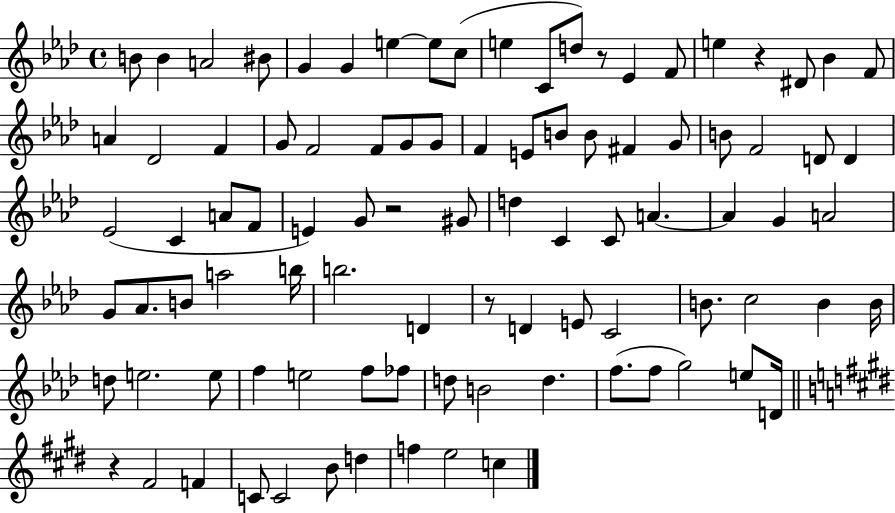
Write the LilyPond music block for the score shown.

{
  \clef treble
  \time 4/4
  \defaultTimeSignature
  \key aes \major
  b'8 b'4 a'2 bis'8 | g'4 g'4 e''4~ e''8 c''8( | e''4 c'8 d''8) r8 ees'4 f'8 | e''4 r4 dis'8 bes'4 f'8 | \break a'4 des'2 f'4 | g'8 f'2 f'8 g'8 g'8 | f'4 e'8 b'8 b'8 fis'4 g'8 | b'8 f'2 d'8 d'4 | \break ees'2( c'4 a'8 f'8 | e'4) g'8 r2 gis'8 | d''4 c'4 c'8 a'4.~ | a'4 g'4 a'2 | \break g'8 aes'8. b'8 a''2 b''16 | b''2. d'4 | r8 d'4 e'8 c'2 | b'8. c''2 b'4 b'16 | \break d''8 e''2. e''8 | f''4 e''2 f''8 fes''8 | d''8 b'2 d''4. | f''8.( f''8 g''2) e''8 d'16 | \break \bar "||" \break \key e \major r4 fis'2 f'4 | c'8 c'2 b'8 d''4 | f''4 e''2 c''4 | \bar "|."
}